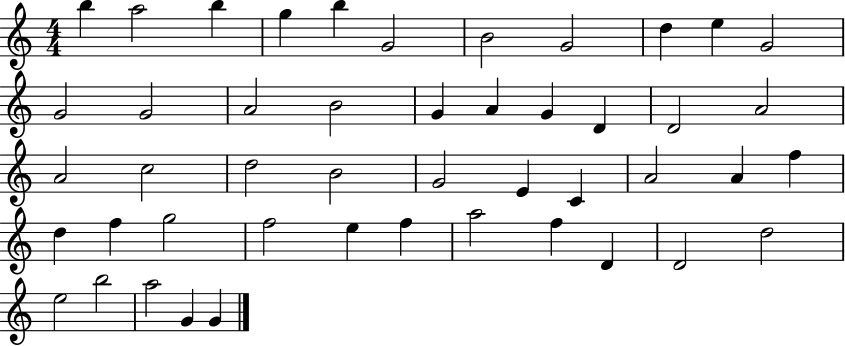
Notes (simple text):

B5/q A5/h B5/q G5/q B5/q G4/h B4/h G4/h D5/q E5/q G4/h G4/h G4/h A4/h B4/h G4/q A4/q G4/q D4/q D4/h A4/h A4/h C5/h D5/h B4/h G4/h E4/q C4/q A4/h A4/q F5/q D5/q F5/q G5/h F5/h E5/q F5/q A5/h F5/q D4/q D4/h D5/h E5/h B5/h A5/h G4/q G4/q